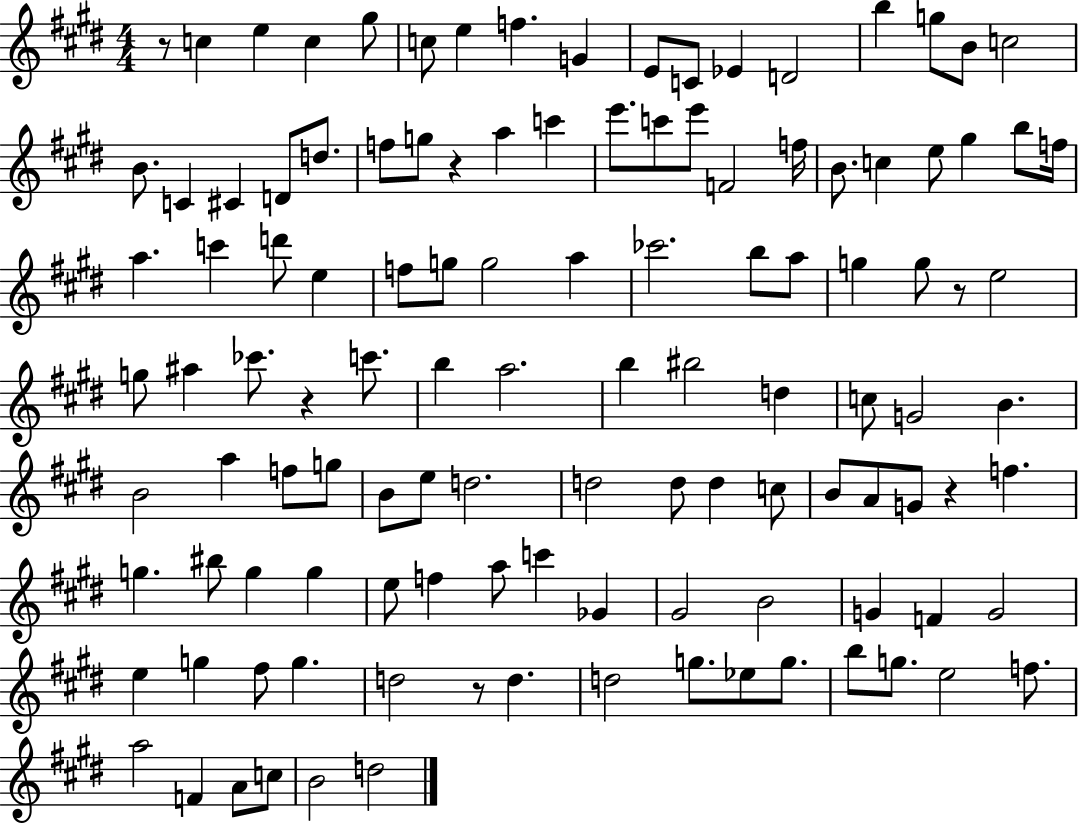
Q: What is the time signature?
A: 4/4